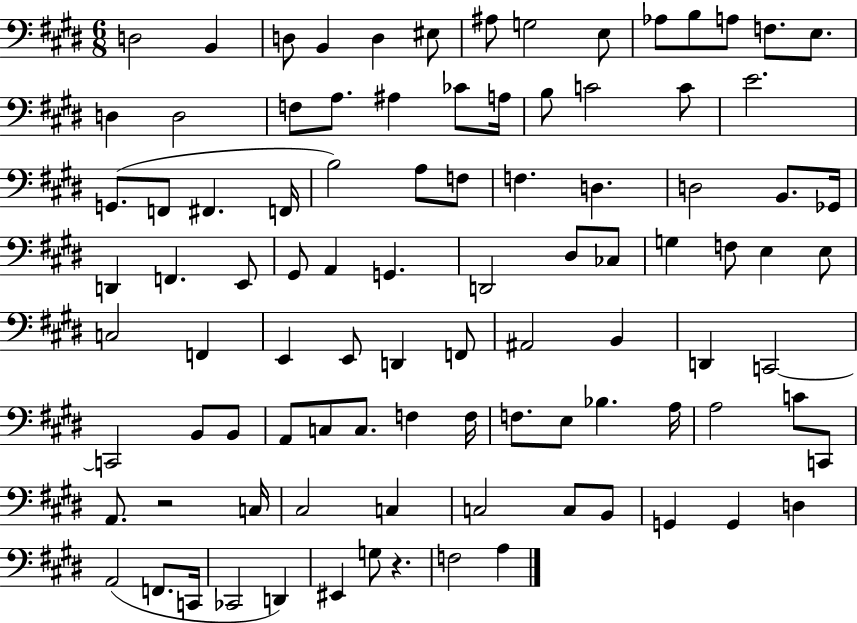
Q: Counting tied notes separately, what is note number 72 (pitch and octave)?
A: A3